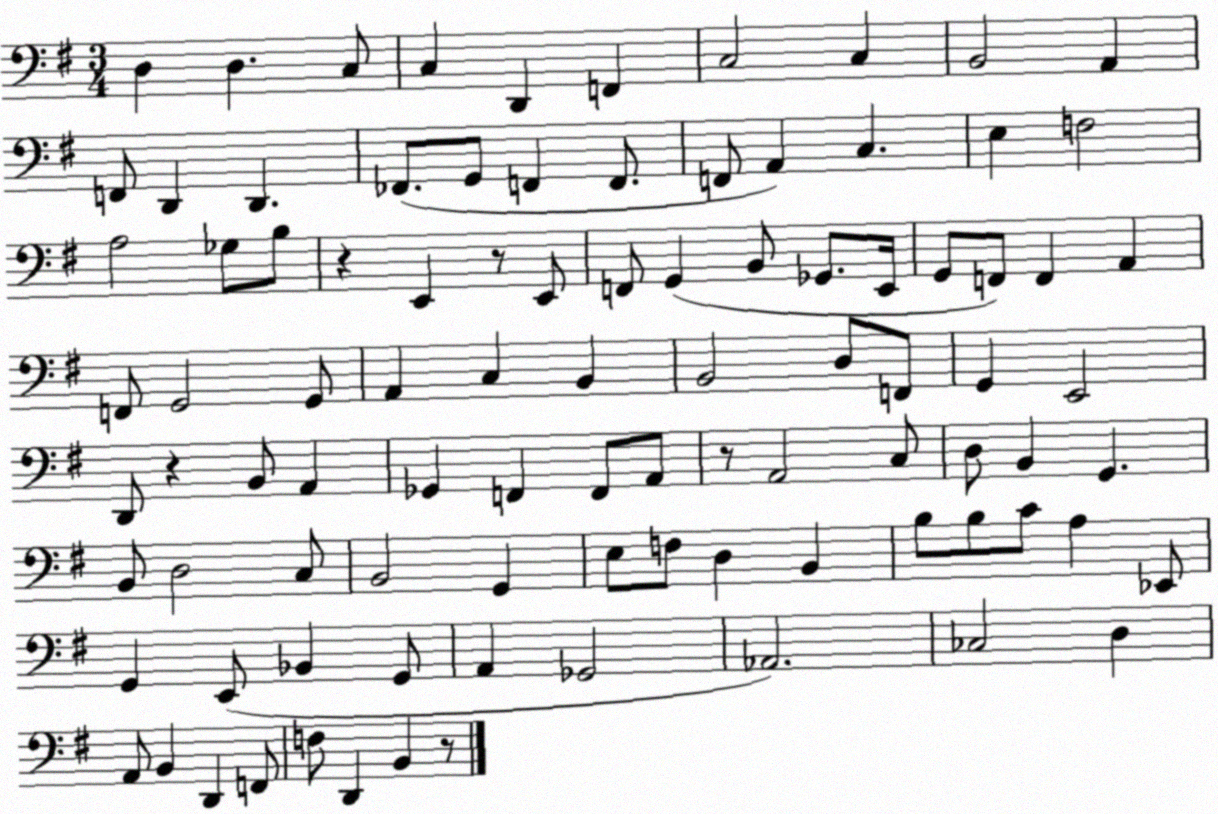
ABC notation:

X:1
T:
M:3/4
L:1/8
K:G clef=bass
D,2 D,3 C, | C,2 D,,2 =F,,2 | C,4 C,2 | B,,4 A,,2 |
=F,, D,,2 D,,3 | (_F,,3/2 G,, =F,,2 =F,,3/2 | =F,, A,,2) C,3 | E,2 =F,4 |
A,4 _G, B, | z2 E,,2 z E,, | =F,, (G,,2 B,, _G,,3/2 E,,/2 | G,, =F,,) =F,,2 A,,2 |
=F,, G,,4 G,, | A,,2 C,2 B,,2 | B,,4 D, =F,, | G,,2 E,,4 |
D,, z2 B,, A,,2 | _G,,2 =F,,2 =F,, A,, | z A,,4 C, | D, B,,2 G,,3 |
B,, D,4 C, | B,,4 G,,2 | E, =F, D,2 B,,2 | B, B, C A,2 _E,, |
G,,2 (E,, _B,,2 G,, | A,,2 _G,,4 | _A,,6) | _C,4 D,2 |
A,, B,,2 D,,2 =F,, | =F, D,,2 B,,2 z |]